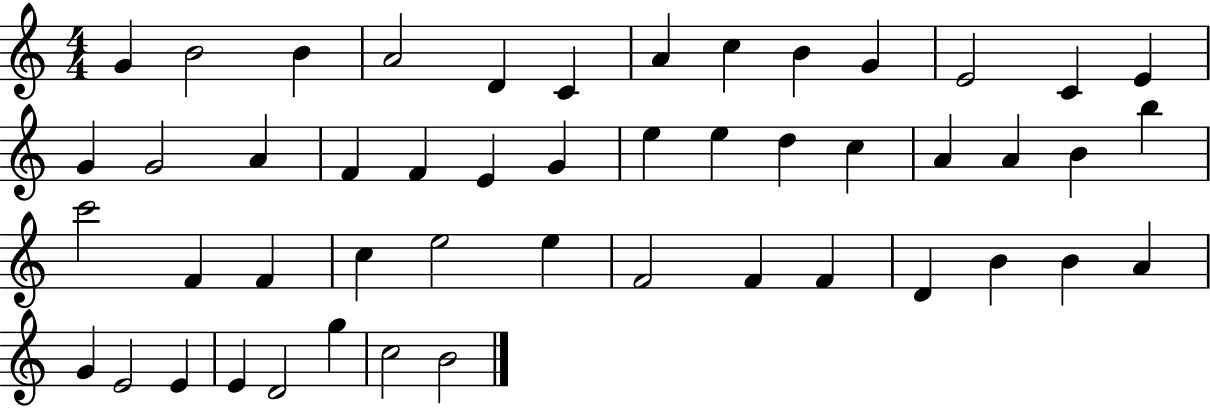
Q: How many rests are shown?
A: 0